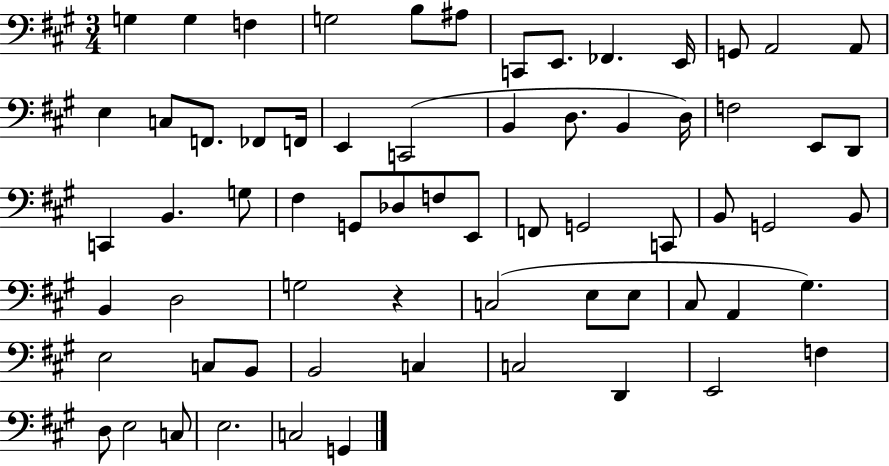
X:1
T:
M:3/4
L:1/8
K:A clef=bass
=G,2 =G,2 =F,2 | =G,4 B, ^A, | =C,, E,,3/2 _F,,3 E,,/2 | =G,, A,,4 A,, |
E,2 =C, =F,,3/2 _F,, =F,,/2 | E,,2 (=C,,4 | B,,2 D,3/2 B,,2 D,/2) | =F,4 E,, D,, |
=C,,2 B,,3 =G, | F,2 =G,, _D, =F, E,, | =F,, =G,,4 =C,, | B,, =G,,4 B,, |
B,,2 D,4 | =G,4 z2 | (=C,4 E, E, | C, A,,2 G,3) |
E,4 =C, B,, | B,,4 =C,2 | =C,4 D,,2 | E,,4 =F,2 |
D, E,4 =C, | E,6 | =C,4 =G,,2 |]